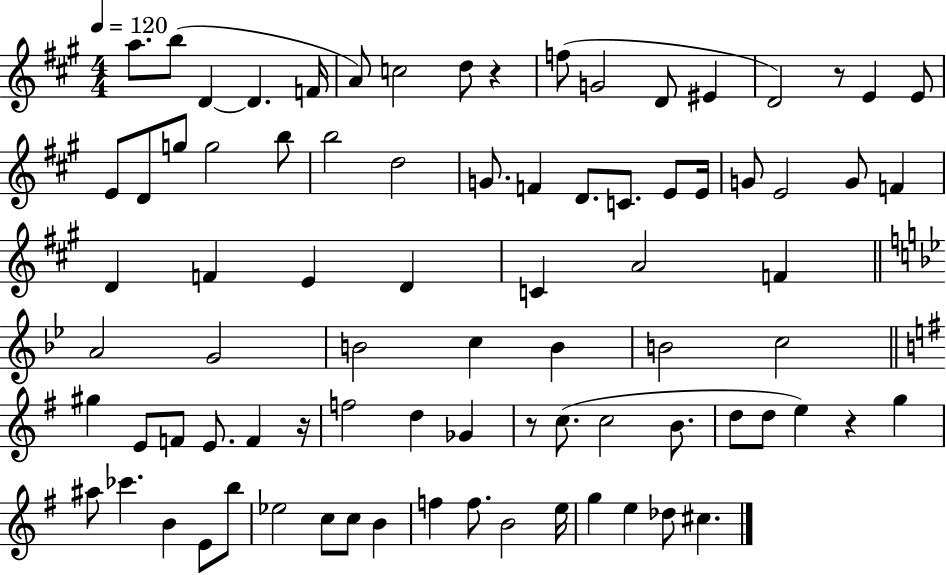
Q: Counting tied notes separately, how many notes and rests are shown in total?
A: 83